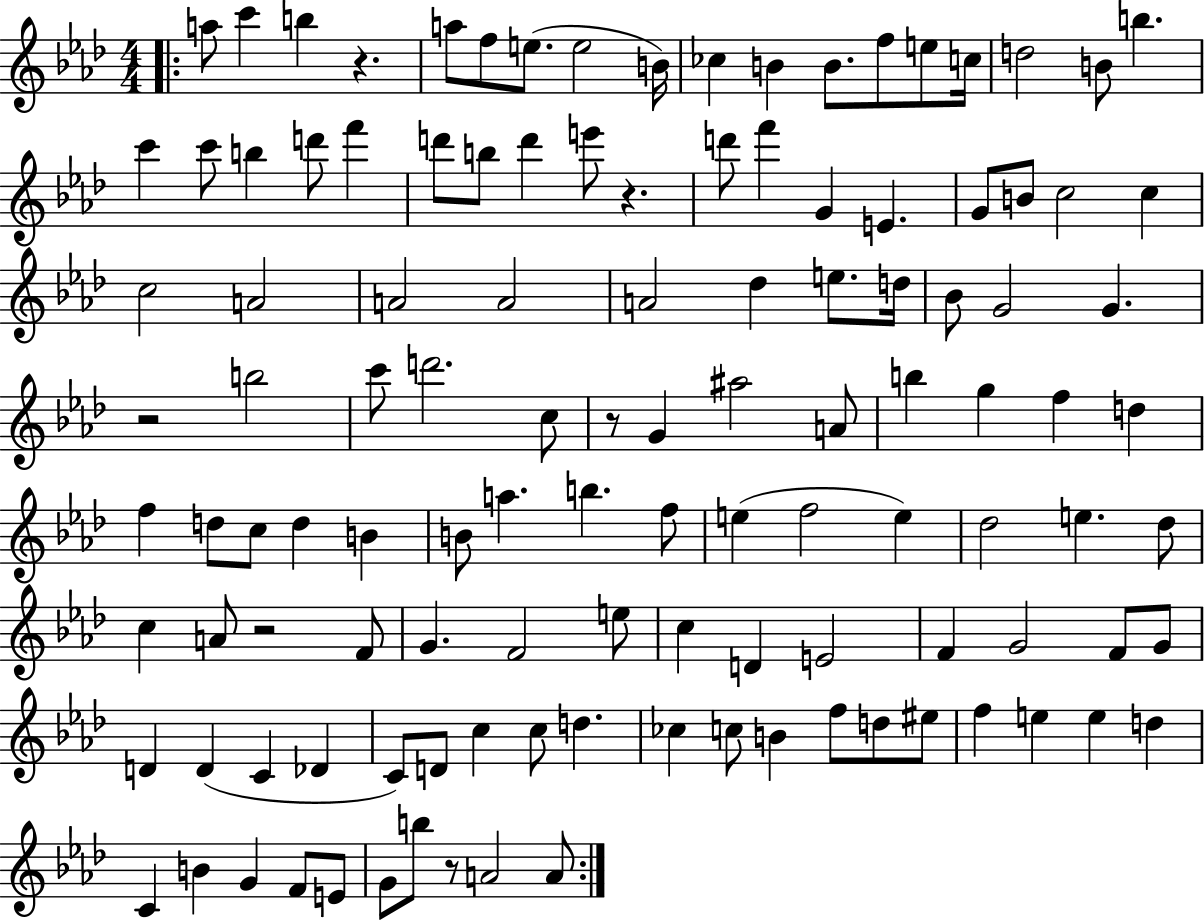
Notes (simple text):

A5/e C6/q B5/q R/q. A5/e F5/e E5/e. E5/h B4/s Cb5/q B4/q B4/e. F5/e E5/e C5/s D5/h B4/e B5/q. C6/q C6/e B5/q D6/e F6/q D6/e B5/e D6/q E6/e R/q. D6/e F6/q G4/q E4/q. G4/e B4/e C5/h C5/q C5/h A4/h A4/h A4/h A4/h Db5/q E5/e. D5/s Bb4/e G4/h G4/q. R/h B5/h C6/e D6/h. C5/e R/e G4/q A#5/h A4/e B5/q G5/q F5/q D5/q F5/q D5/e C5/e D5/q B4/q B4/e A5/q. B5/q. F5/e E5/q F5/h E5/q Db5/h E5/q. Db5/e C5/q A4/e R/h F4/e G4/q. F4/h E5/e C5/q D4/q E4/h F4/q G4/h F4/e G4/e D4/q D4/q C4/q Db4/q C4/e D4/e C5/q C5/e D5/q. Cb5/q C5/e B4/q F5/e D5/e E#5/e F5/q E5/q E5/q D5/q C4/q B4/q G4/q F4/e E4/e G4/e B5/e R/e A4/h A4/e